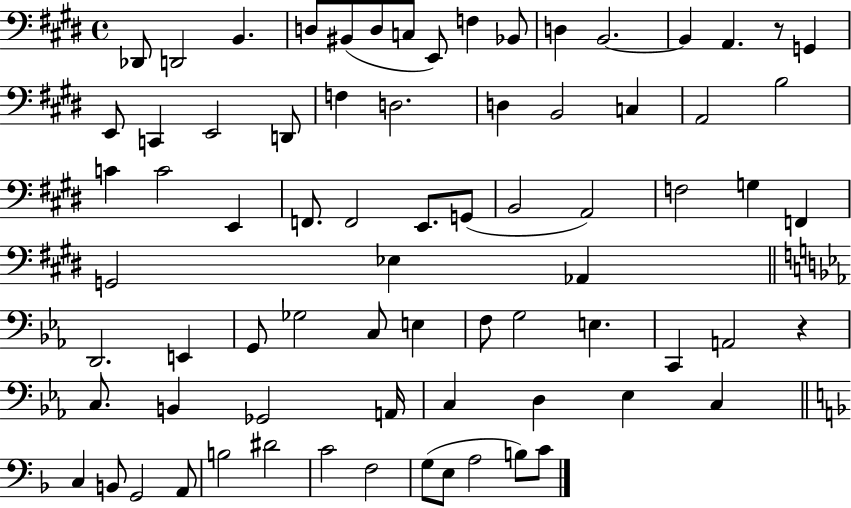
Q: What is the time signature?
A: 4/4